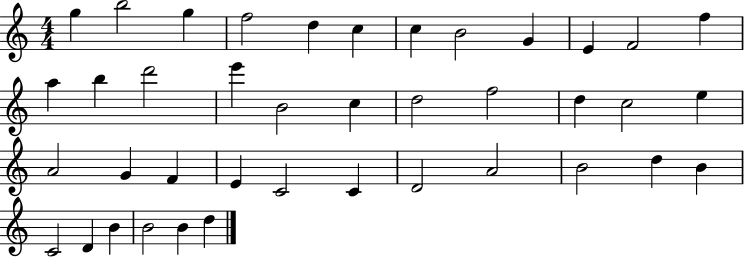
{
  \clef treble
  \numericTimeSignature
  \time 4/4
  \key c \major
  g''4 b''2 g''4 | f''2 d''4 c''4 | c''4 b'2 g'4 | e'4 f'2 f''4 | \break a''4 b''4 d'''2 | e'''4 b'2 c''4 | d''2 f''2 | d''4 c''2 e''4 | \break a'2 g'4 f'4 | e'4 c'2 c'4 | d'2 a'2 | b'2 d''4 b'4 | \break c'2 d'4 b'4 | b'2 b'4 d''4 | \bar "|."
}